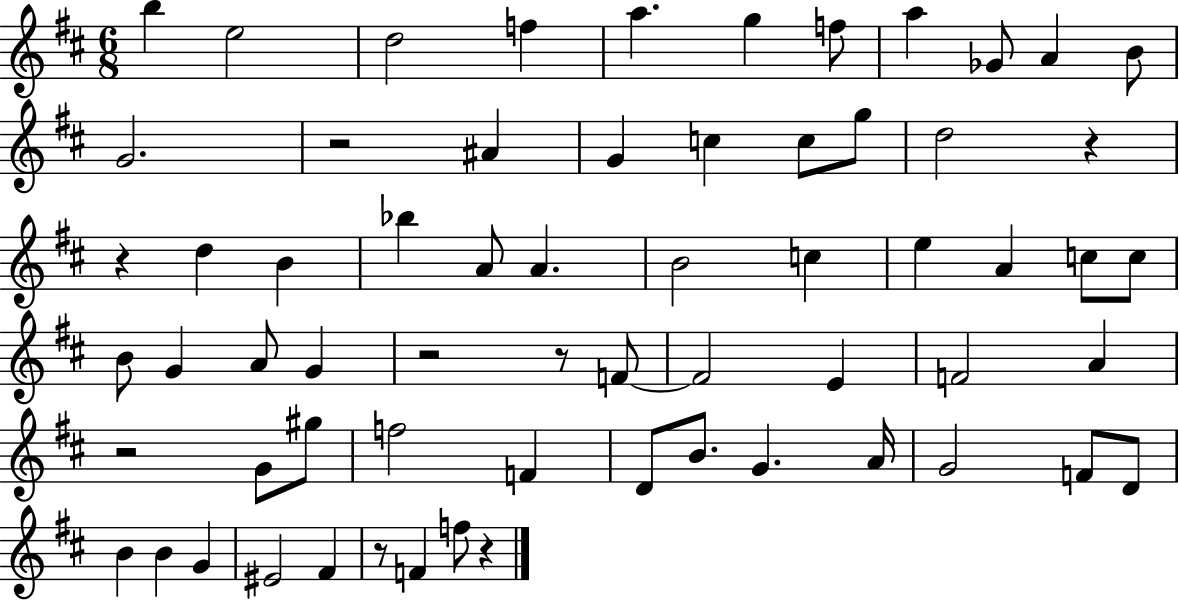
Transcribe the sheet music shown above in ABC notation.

X:1
T:
M:6/8
L:1/8
K:D
b2 e4 | d4 =f2 | a3 g2 =f | a2 _G A2 B |
G6 | z4 ^A2 | G2 =c2 =c g | d4 z2 |
z2 d2 B2 | _b2 A A3 | B4 =c2 | e2 A2 =c =c |
B G2 A G2 | z4 z =F- | =F4 E2 | =F4 A2 |
z4 G ^g | =f4 =F2 | D B3/2 G3 A/2 | G4 =F D |
B2 B2 G2 | ^E4 F2 | z =F2 =f z2 |]